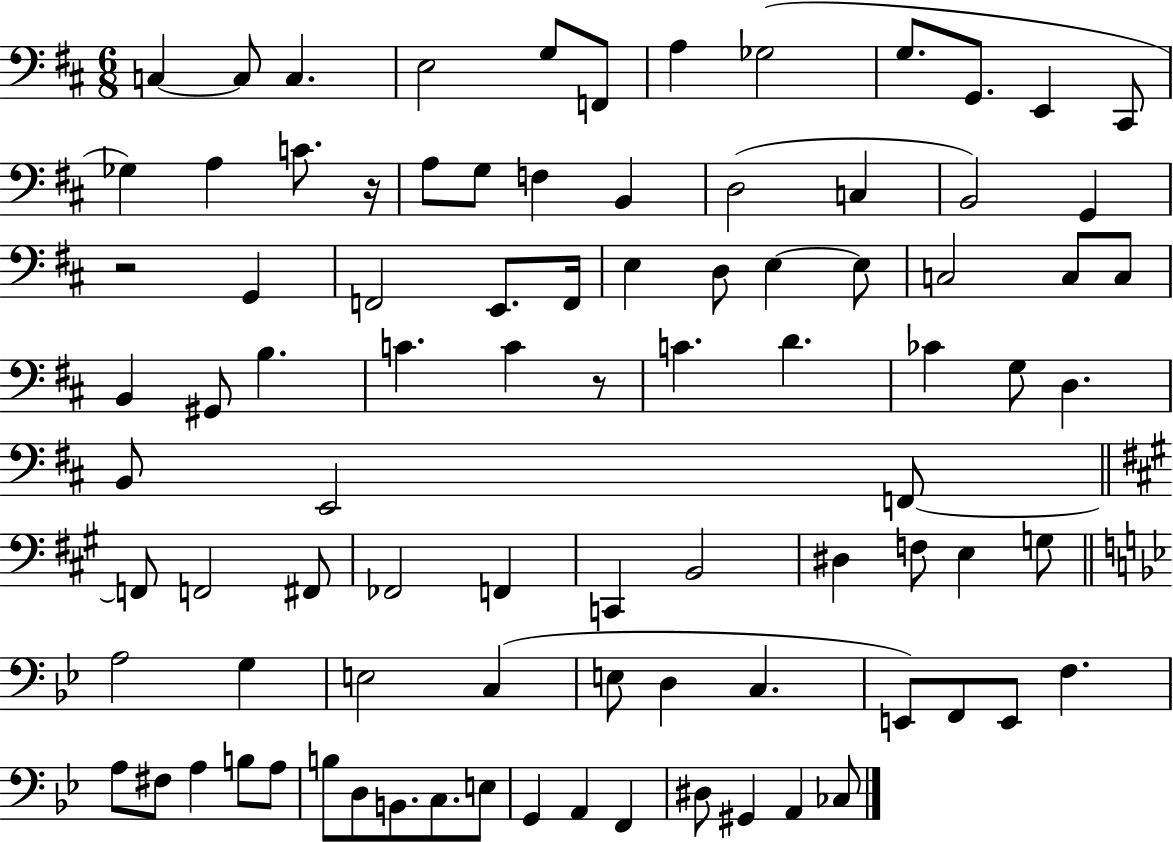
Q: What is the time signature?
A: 6/8